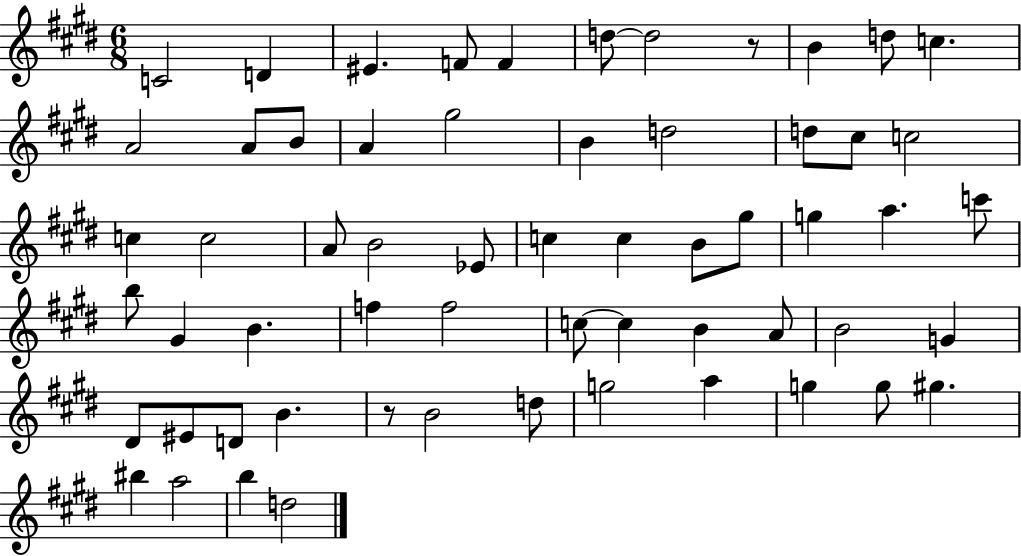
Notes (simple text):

C4/h D4/q E#4/q. F4/e F4/q D5/e D5/h R/e B4/q D5/e C5/q. A4/h A4/e B4/e A4/q G#5/h B4/q D5/h D5/e C#5/e C5/h C5/q C5/h A4/e B4/h Eb4/e C5/q C5/q B4/e G#5/e G5/q A5/q. C6/e B5/e G#4/q B4/q. F5/q F5/h C5/e C5/q B4/q A4/e B4/h G4/q D#4/e E#4/e D4/e B4/q. R/e B4/h D5/e G5/h A5/q G5/q G5/e G#5/q. B#5/q A5/h B5/q D5/h